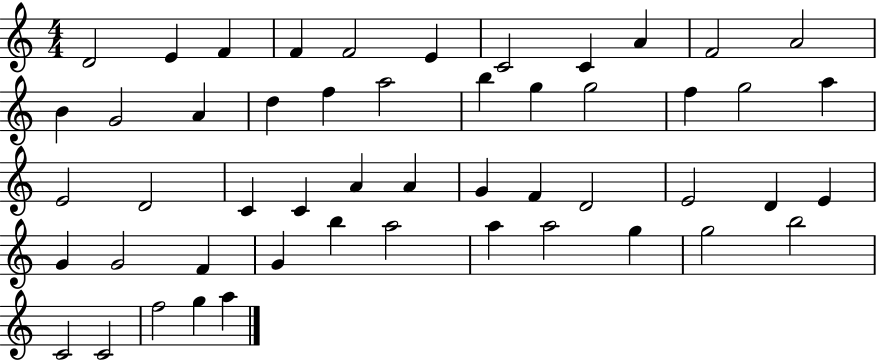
D4/h E4/q F4/q F4/q F4/h E4/q C4/h C4/q A4/q F4/h A4/h B4/q G4/h A4/q D5/q F5/q A5/h B5/q G5/q G5/h F5/q G5/h A5/q E4/h D4/h C4/q C4/q A4/q A4/q G4/q F4/q D4/h E4/h D4/q E4/q G4/q G4/h F4/q G4/q B5/q A5/h A5/q A5/h G5/q G5/h B5/h C4/h C4/h F5/h G5/q A5/q